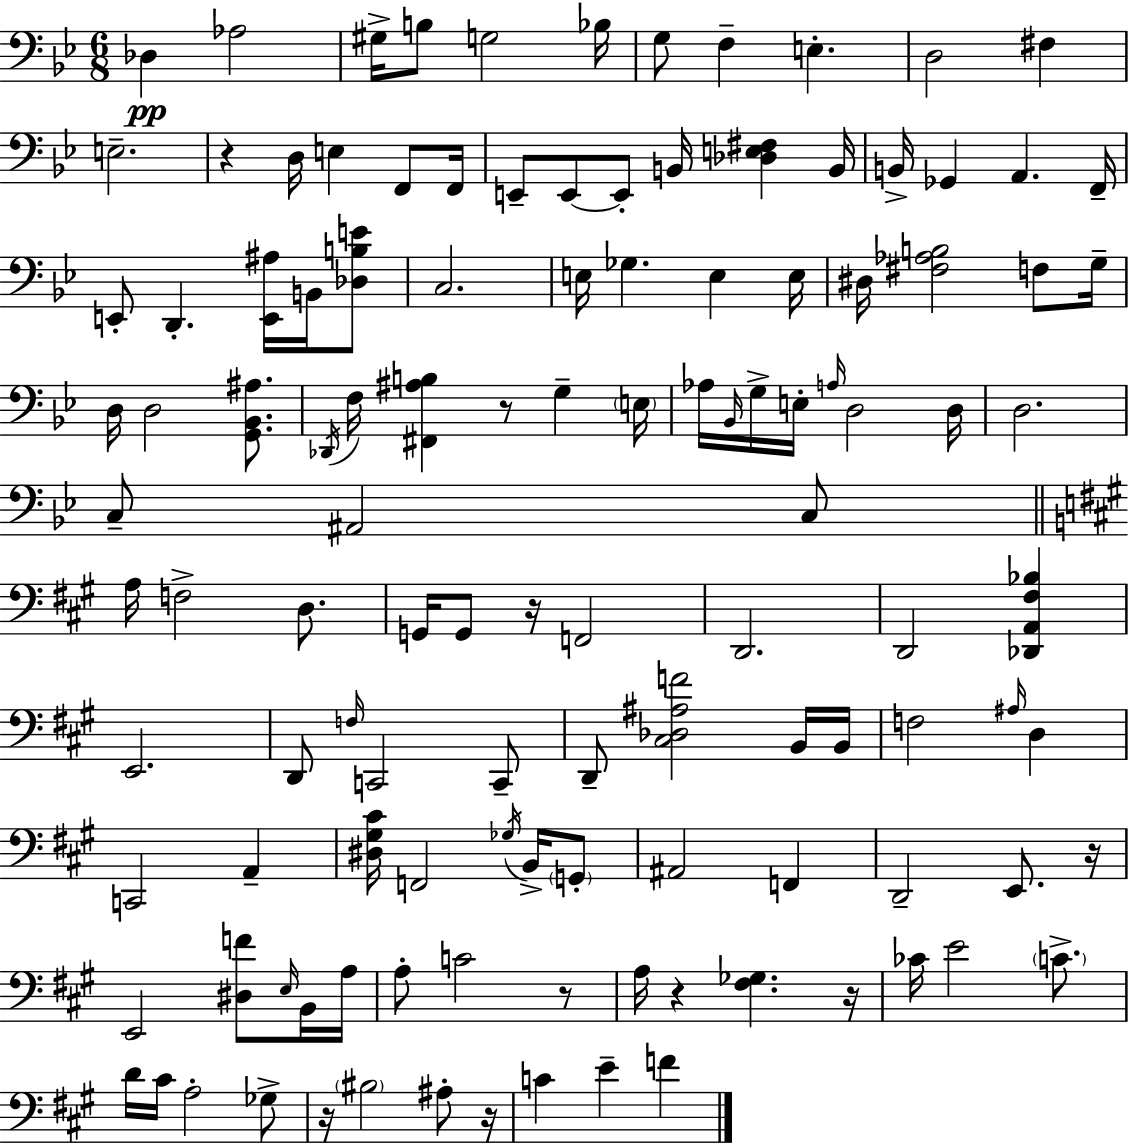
{
  \clef bass
  \numericTimeSignature
  \time 6/8
  \key bes \major
  des4\pp aes2 | gis16-> b8 g2 bes16 | g8 f4-- e4.-. | d2 fis4 | \break e2.-- | r4 d16 e4 f,8 f,16 | e,8-- e,8~ e,8-. b,16 <des e fis>4 b,16 | b,16-> ges,4 a,4. f,16-- | \break e,8-. d,4.-. <e, ais>16 b,16 <des b e'>8 | c2. | e16 ges4. e4 e16 | dis16 <fis aes b>2 f8 g16-- | \break d16 d2 <g, bes, ais>8. | \acciaccatura { des,16 } f16 <fis, ais b>4 r8 g4-- \parenthesize e16 | aes16 \grace { bes,16 } g16-> e16-. \grace { a16 } d2 d16 | d2. | \break c8-- ais,2 c8 | \bar "||" \break \key a \major a16 f2-> d8. | g,16 g,8 r16 f,2 | d,2. | d,2 <des, a, fis bes>4 | \break e,2. | d,8 \grace { f16 } c,2 c,8-- | d,8-- <cis des ais f'>2 b,16 b,16 | f2 \grace { ais16 } d4 | \break c,2 a,4-- | <dis gis cis'>16 f,2 \acciaccatura { ges16 } b,16-> \parenthesize g,8-. | ais,2 f,4 | d,2-- e,8. r16 | \break e,2 <dis f'>8 \grace { e16 } b,16 a16 | a8-. c'2 r8 | a16 r4 <fis ges>4. r16 | ces'16 e'2 \parenthesize c'8.-> | \break d'16 cis'16 a2-. ges8-> | r16 \parenthesize bis2 ais8-. r16 | c'4 e'4-- f'4 | \bar "|."
}